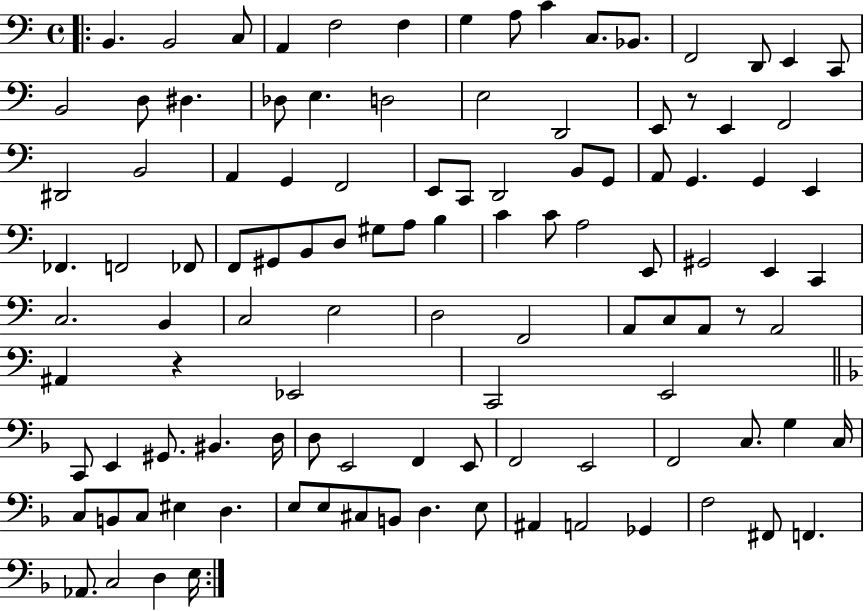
B2/q. B2/h C3/e A2/q F3/h F3/q G3/q A3/e C4/q C3/e. Bb2/e. F2/h D2/e E2/q C2/e B2/h D3/e D#3/q. Db3/e E3/q. D3/h E3/h D2/h E2/e R/e E2/q F2/h D#2/h B2/h A2/q G2/q F2/h E2/e C2/e D2/h B2/e G2/e A2/e G2/q. G2/q E2/q Fb2/q. F2/h Fb2/e F2/e G#2/e B2/e D3/e G#3/e A3/e B3/q C4/q C4/e A3/h E2/e G#2/h E2/q C2/q C3/h. B2/q C3/h E3/h D3/h F2/h A2/e C3/e A2/e R/e A2/h A#2/q R/q Eb2/h C2/h E2/h C2/e E2/q G#2/e. B#2/q. D3/s D3/e E2/h F2/q E2/e F2/h E2/h F2/h C3/e. G3/q C3/s C3/e B2/e C3/e E#3/q D3/q. E3/e E3/e C#3/e B2/e D3/q. E3/e A#2/q A2/h Gb2/q F3/h F#2/e F2/q. Ab2/e. C3/h D3/q E3/s